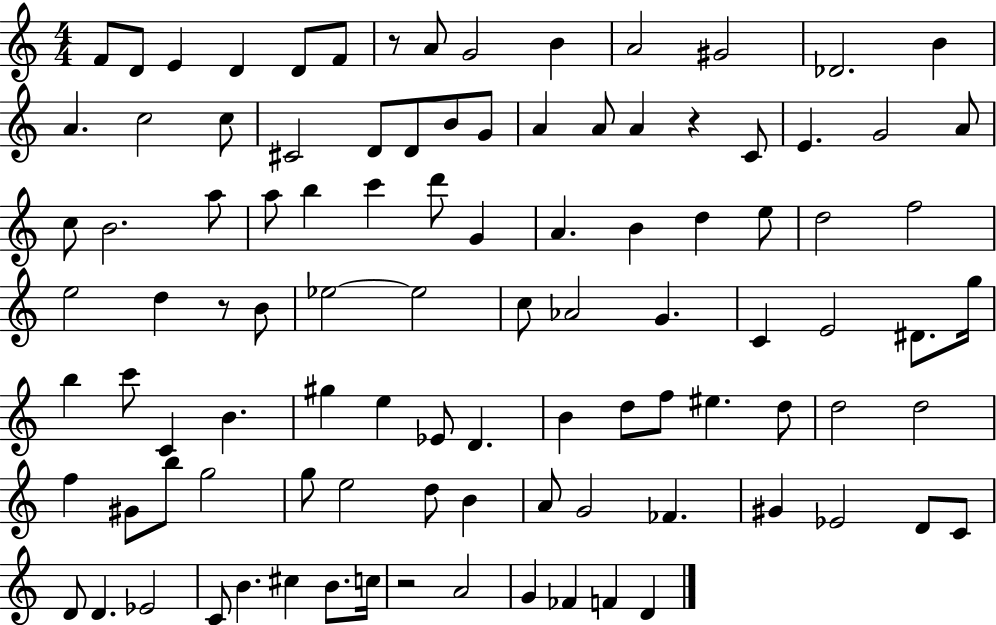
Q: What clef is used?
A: treble